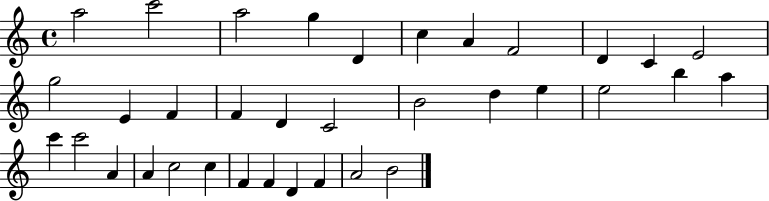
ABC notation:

X:1
T:
M:C
L:1/8
K:C
a4 c'4 | a4 g2 D2 | c2 A2 F4 | D2 C2 E4 |
g4 E2 F2 | F2 D2 C4 | B4 d2 e2 | e4 b2 a2 |
c'2 c'4 A2 | A2 c4 c2 | F2 F2 D2 F2 | A4 B4 |]